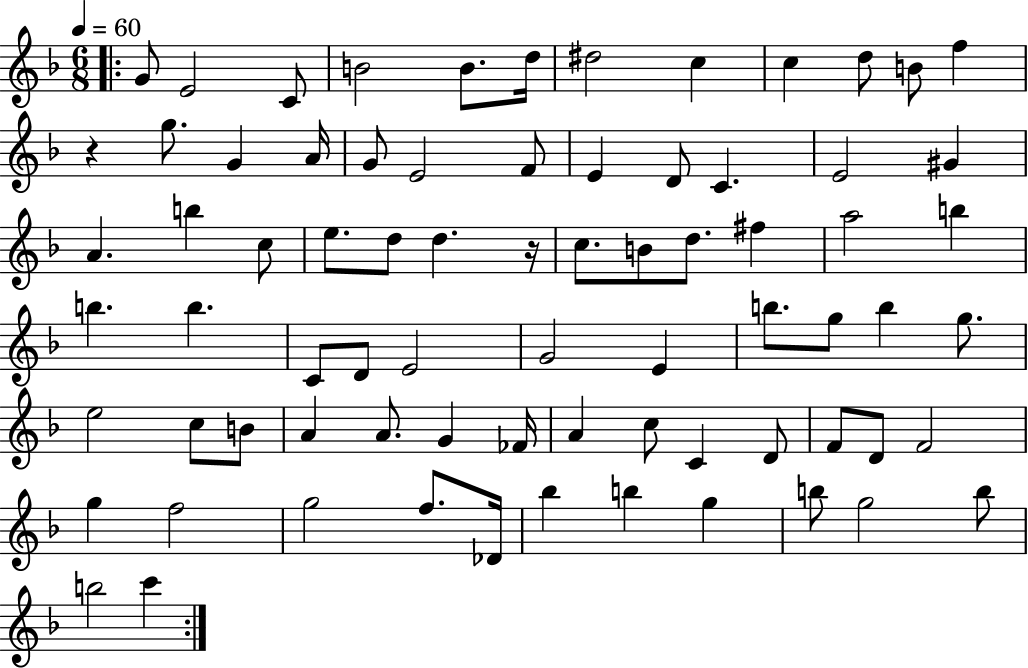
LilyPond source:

{
  \clef treble
  \numericTimeSignature
  \time 6/8
  \key f \major
  \tempo 4 = 60
  \repeat volta 2 { \bar ".|:" g'8 e'2 c'8 | b'2 b'8. d''16 | dis''2 c''4 | c''4 d''8 b'8 f''4 | \break r4 g''8. g'4 a'16 | g'8 e'2 f'8 | e'4 d'8 c'4. | e'2 gis'4 | \break a'4. b''4 c''8 | e''8. d''8 d''4. r16 | c''8. b'8 d''8. fis''4 | a''2 b''4 | \break b''4. b''4. | c'8 d'8 e'2 | g'2 e'4 | b''8. g''8 b''4 g''8. | \break e''2 c''8 b'8 | a'4 a'8. g'4 fes'16 | a'4 c''8 c'4 d'8 | f'8 d'8 f'2 | \break g''4 f''2 | g''2 f''8. des'16 | bes''4 b''4 g''4 | b''8 g''2 b''8 | \break b''2 c'''4 | }
}